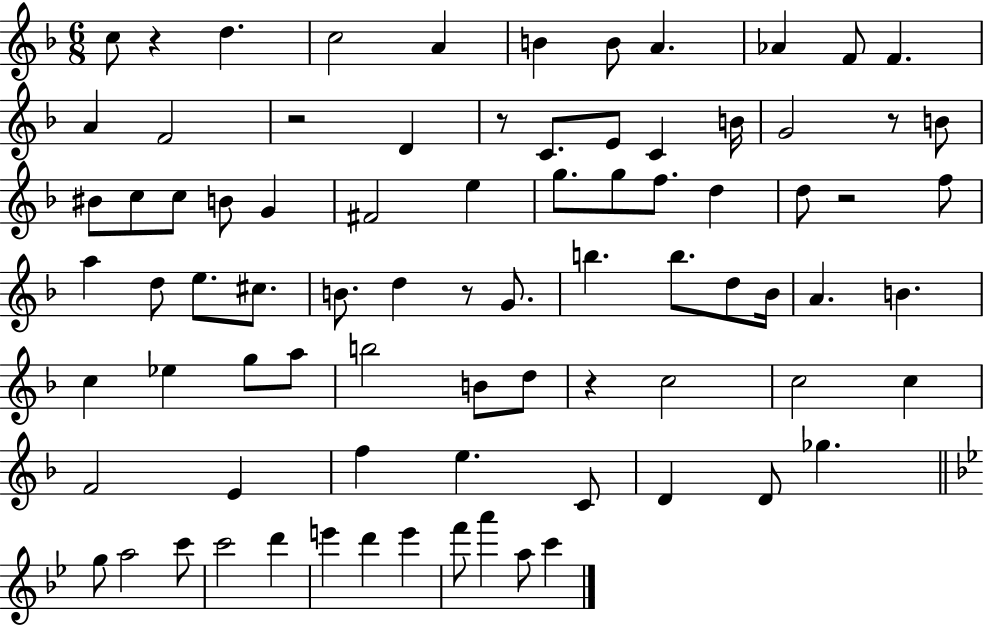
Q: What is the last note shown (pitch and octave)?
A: C6